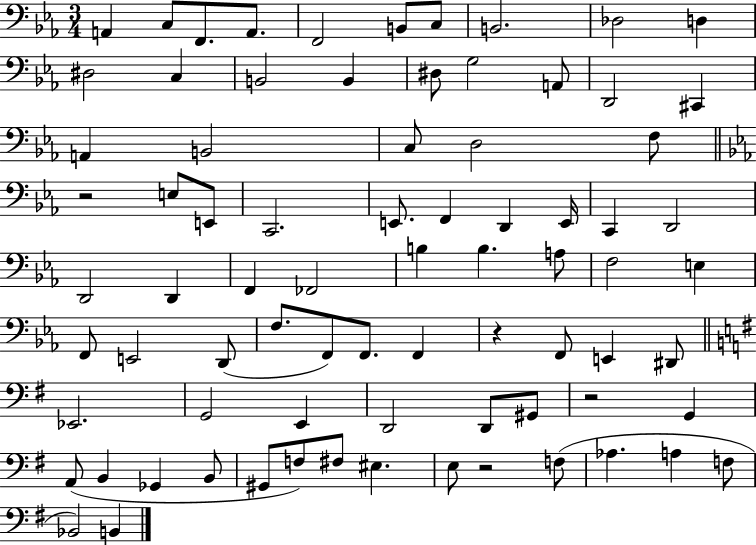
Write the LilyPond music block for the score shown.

{
  \clef bass
  \numericTimeSignature
  \time 3/4
  \key ees \major
  a,4 c8 f,8. a,8. | f,2 b,8 c8 | b,2. | des2 d4 | \break dis2 c4 | b,2 b,4 | dis8 g2 a,8 | d,2 cis,4 | \break a,4 b,2 | c8 d2 f8 | \bar "||" \break \key c \minor r2 e8 e,8 | c,2. | e,8. f,4 d,4 e,16 | c,4 d,2 | \break d,2 d,4 | f,4 fes,2 | b4 b4. a8 | f2 e4 | \break f,8 e,2 d,8( | f8. f,8) f,8. f,4 | r4 f,8 e,4 dis,8 | \bar "||" \break \key g \major ees,2. | g,2 e,4 | d,2 d,8 gis,8 | r2 g,4 | \break a,8( b,4 ges,4 b,8 | gis,8 f8) fis8 eis4. | e8 r2 f8( | aes4. a4 f8 | \break bes,2) b,4 | \bar "|."
}